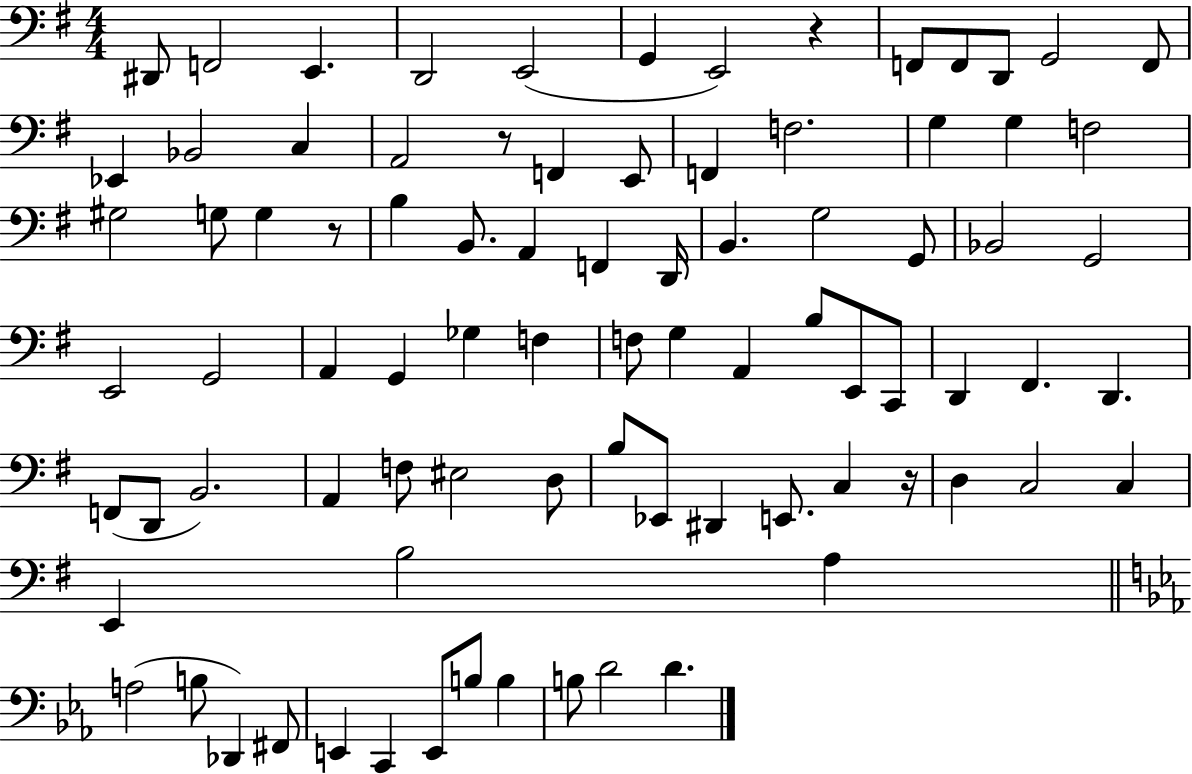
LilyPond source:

{
  \clef bass
  \numericTimeSignature
  \time 4/4
  \key g \major
  dis,8 f,2 e,4. | d,2 e,2( | g,4 e,2) r4 | f,8 f,8 d,8 g,2 f,8 | \break ees,4 bes,2 c4 | a,2 r8 f,4 e,8 | f,4 f2. | g4 g4 f2 | \break gis2 g8 g4 r8 | b4 b,8. a,4 f,4 d,16 | b,4. g2 g,8 | bes,2 g,2 | \break e,2 g,2 | a,4 g,4 ges4 f4 | f8 g4 a,4 b8 e,8 c,8 | d,4 fis,4. d,4. | \break f,8( d,8 b,2.) | a,4 f8 eis2 d8 | b8 ees,8 dis,4 e,8. c4 r16 | d4 c2 c4 | \break e,4 b2 a4 | \bar "||" \break \key ees \major a2( b8 des,4) fis,8 | e,4 c,4 e,8 b8 b4 | b8 d'2 d'4. | \bar "|."
}